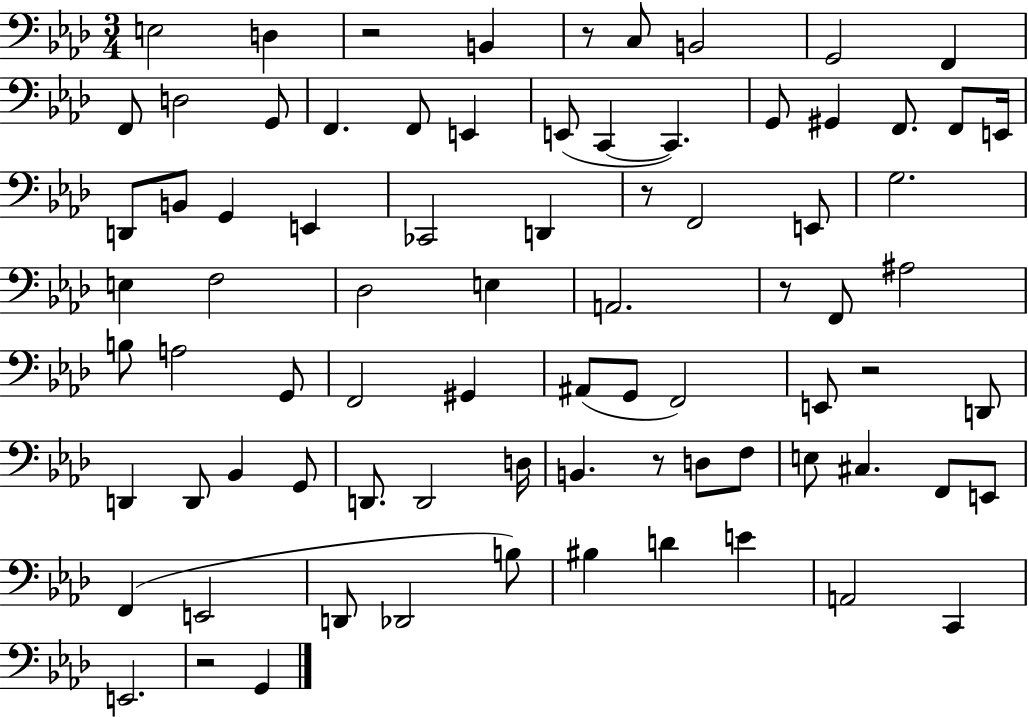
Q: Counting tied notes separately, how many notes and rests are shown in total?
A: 80